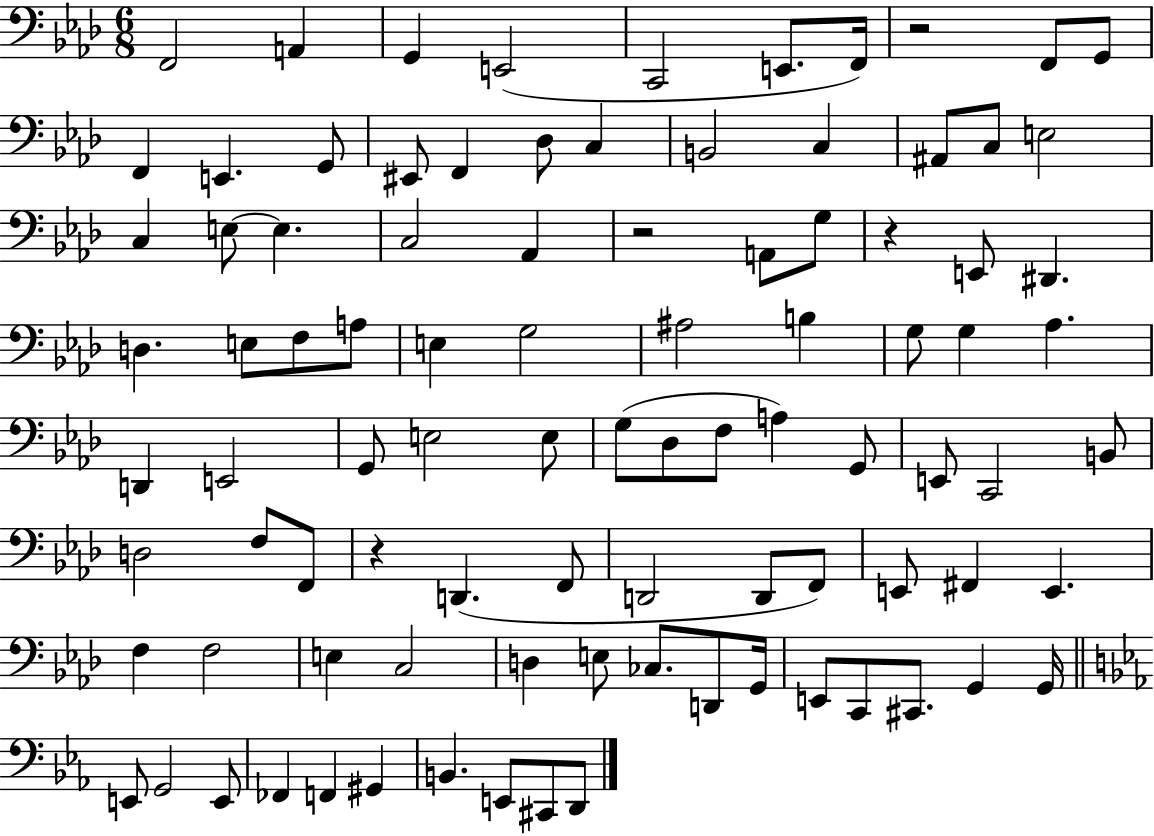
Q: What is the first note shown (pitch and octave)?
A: F2